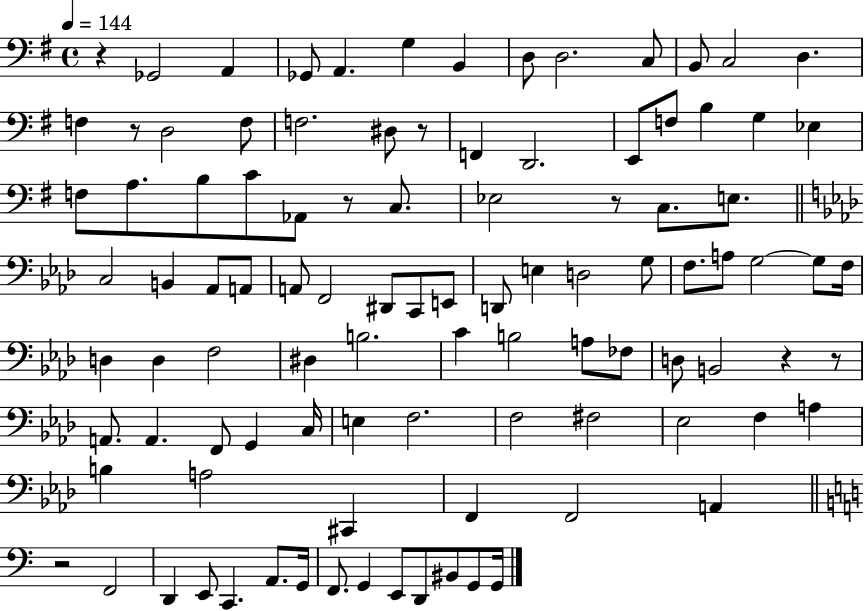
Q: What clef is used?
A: bass